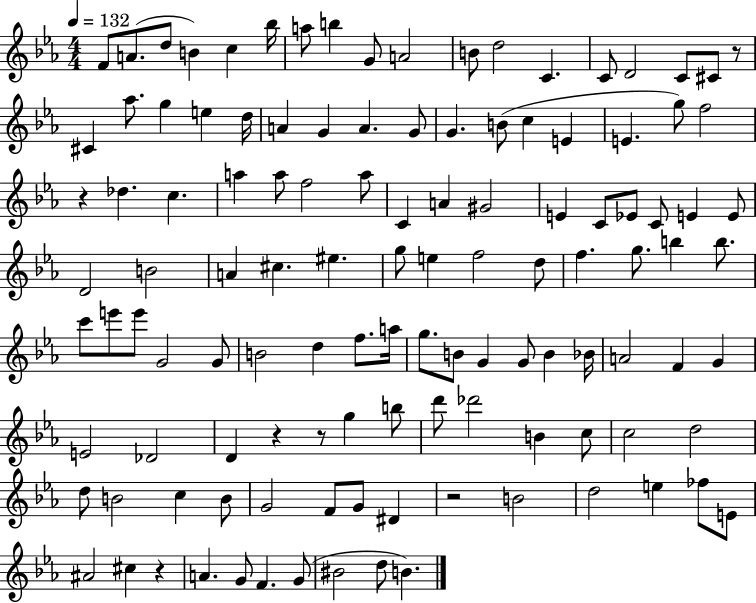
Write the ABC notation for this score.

X:1
T:
M:4/4
L:1/8
Q:1/4=132
K:Eb
F (=A3/2 d =B2) c2 _b/2 | =a =b2 G =A4 | =B d4 C3 | C D4 C ^C z |
^C2 a3/2 g2 =e2 d/2 | =A2 G2 =A3 G | G3 (=B c2 =E2 | =E3 g) f4 |
z2 _d3 c3 | =a2 =a f4 =a | C2 =A2 ^G4 | =E2 C _E C =E2 =E |
D4 =B4 | =A2 ^c3 ^e3 | g =e2 f4 d | f3 g3/2 =b2 =b3/2 |
c' =e' =e' G4 G | =B4 d2 f3/2 =a/2 | g3/2 =B G2 G =B2 _B/2 | =A4 F2 G2 |
=E4 _D4 | D2 z2 z g2 =b | d' _d'4 =B2 c | c4 d4 |
d =B4 c2 =B | G4 F G ^D2 | z4 =B4 | d4 =e2 _f =E |
^A4 ^c2 z2 | =A3 G F3 (G | ^B4 d =B3) |]